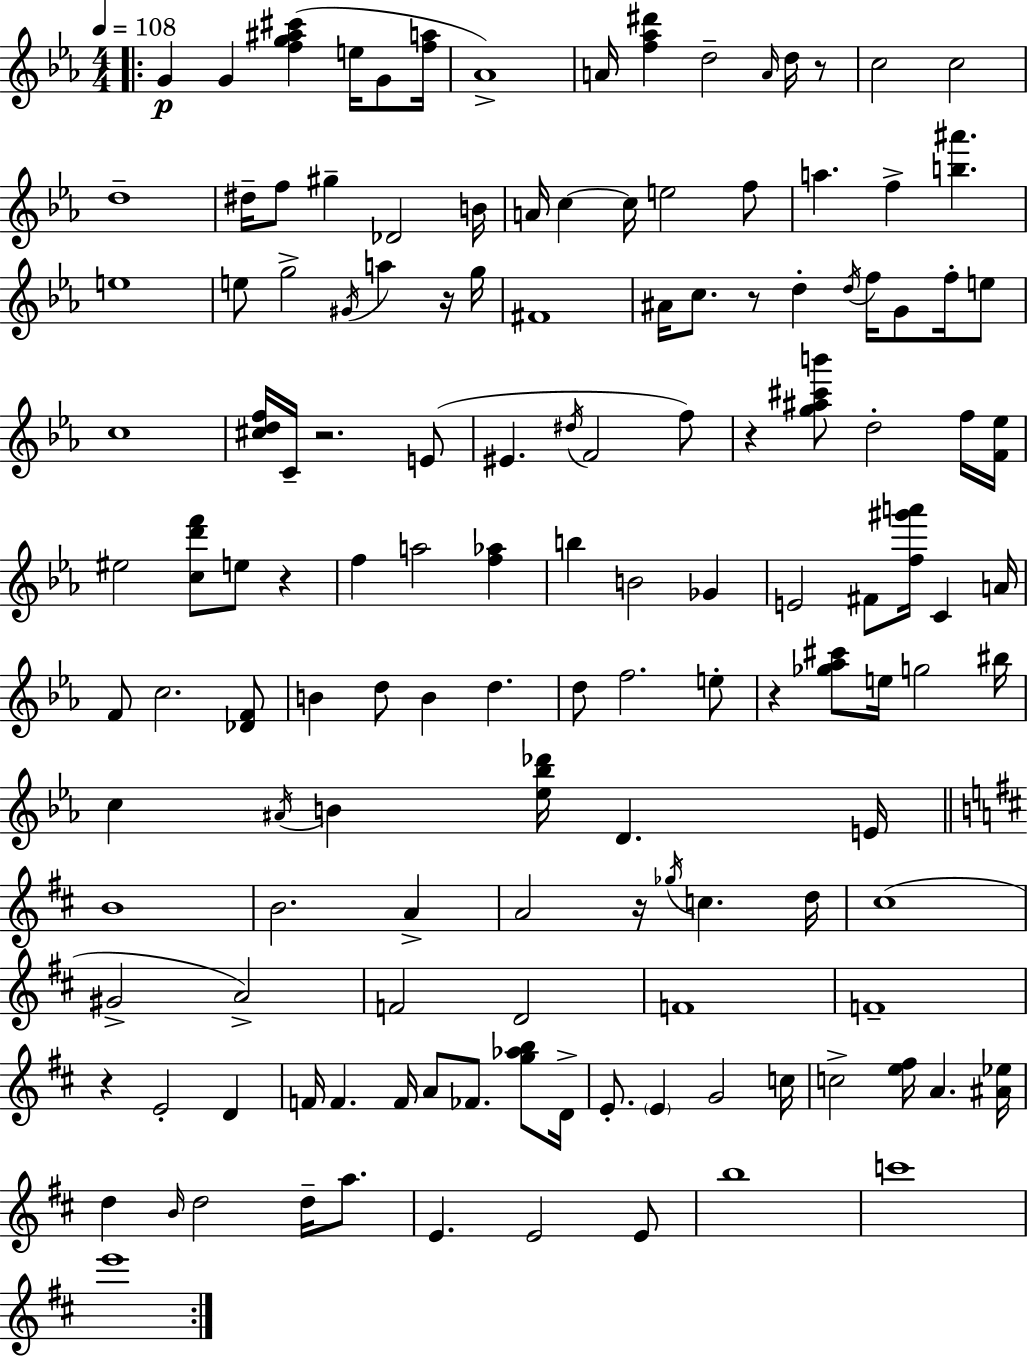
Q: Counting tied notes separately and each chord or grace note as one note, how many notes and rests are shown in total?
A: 140